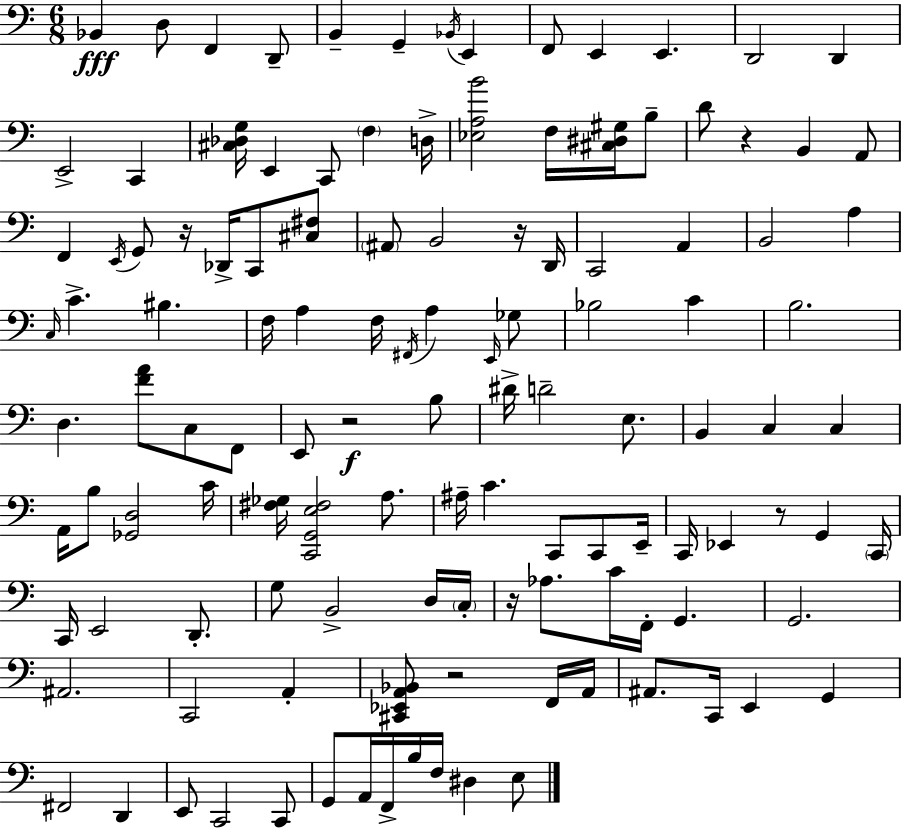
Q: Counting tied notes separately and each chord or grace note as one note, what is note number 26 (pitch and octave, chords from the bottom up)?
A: B2